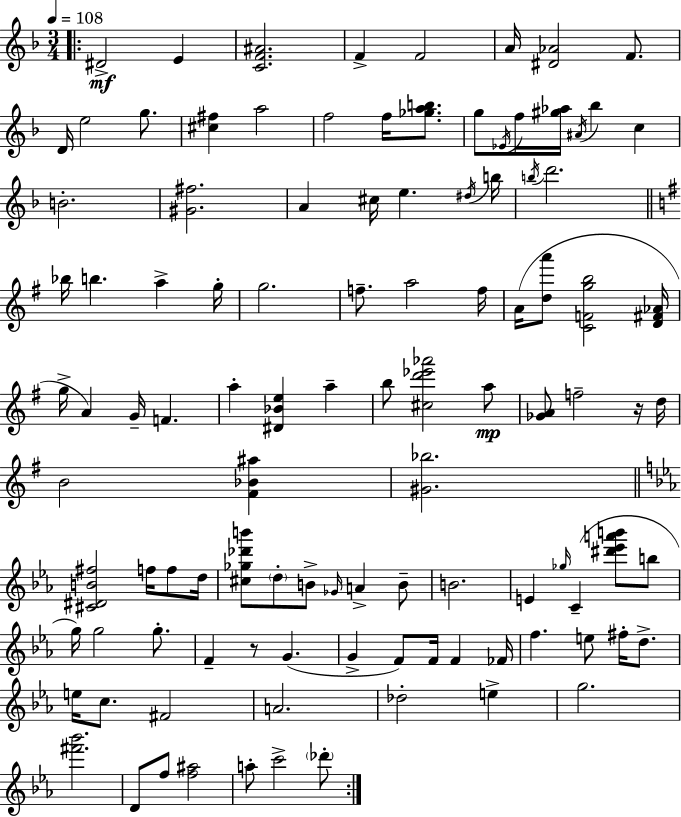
D#4/h E4/q [C4,F4,A#4]/h. F4/q F4/h A4/s [D#4,Ab4]/h F4/e. D4/s E5/h G5/e. [C#5,F#5]/q A5/h F5/h F5/s [Gb5,A5,B5]/e. G5/e {Eb4/s} F5/s [G#5,Ab5]/s {A#4/s} Bb5/q C5/q B4/h. [G#4,F#5]/h. A4/q C#5/s E5/q. {D#5/s} B5/s {B5/s} D6/h. Bb5/s B5/q. A5/q G5/s G5/h. F5/e. A5/h F5/s A4/s [D5,A6]/e [C4,F4,G5,B5]/h [D4,F#4,Ab4]/s G5/s A4/q G4/s F4/q. A5/q [D#4,Bb4,E5]/q A5/q B5/e [C#5,D6,Eb6,Ab6]/h A5/e [Gb4,A4]/e F5/h R/s D5/s B4/h [F#4,Bb4,A#5]/q [G#4,Bb5]/h. [C#4,D#4,B4,F#5]/h F5/s F5/e D5/s [C#5,Gb5,Db6,B6]/e D5/e B4/e {Gb4/s} A4/q B4/e B4/h. E4/q {Gb5/s} C4/q [D#6,Eb6,A6,B6]/e B5/e G5/s G5/h G5/e. F4/q R/e G4/q. G4/q F4/e F4/s F4/q Fb4/s F5/q. E5/e F#5/s D5/e. E5/s C5/e. F#4/h A4/h. Db5/h E5/q G5/h. [F#6,Bb6]/h. D4/e F5/e [F5,A#5]/h A5/e C6/h Db6/e